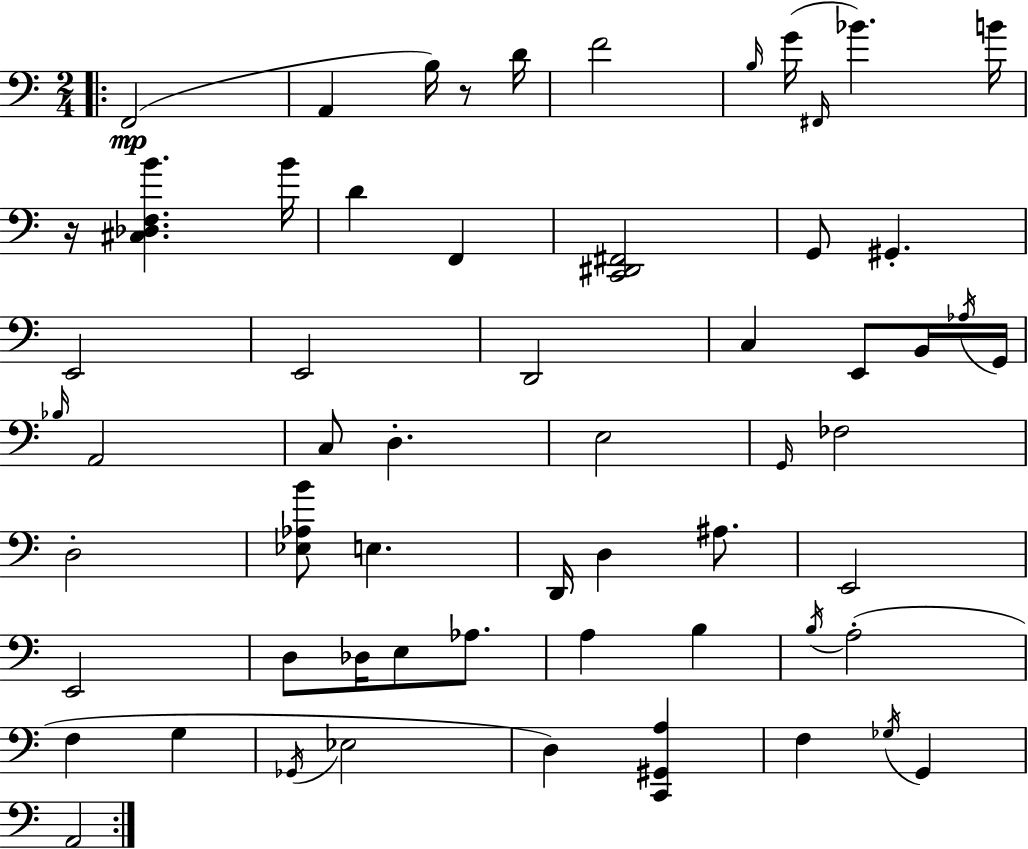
{
  \clef bass
  \numericTimeSignature
  \time 2/4
  \key a \minor
  \repeat volta 2 { \bar ".|:" f,2(\mp | a,4 b16) r8 d'16 | f'2 | \grace { b16 }( g'16 \grace { fis,16 }) bes'4. b'16 | \break r16 <cis des f b'>4. b'16 | d'4 f,4 | <c, dis, fis,>2 | g,8 gis,4.-. | \break e,2 | e,2 | d,2 | c4 e,8 b,16 \acciaccatura { aes16 } g,16 | \break \grace { bes16 } a,2 | c8 d4.-. | e2 | \grace { g,16 } fes2 | \break d2-. | <ees aes b'>8 e4. | d,16 d4 ais8. | e,2 | \break e,2 | d8 des16 e8 aes8. | a4 b4 | \acciaccatura { b16 } a2-.( | \break f4 g4 | \acciaccatura { ges,16 } ees2 | d4) <c, gis, a>4 | f4 \acciaccatura { ges16 } g,4 | \break a,2 | }
}